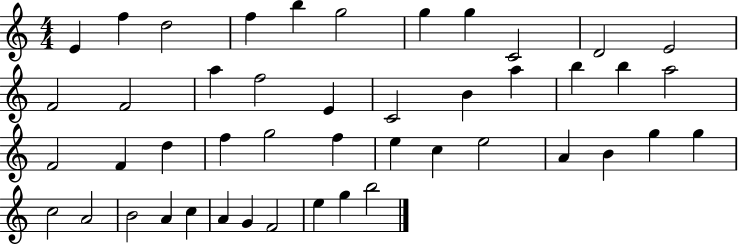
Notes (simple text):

E4/q F5/q D5/h F5/q B5/q G5/h G5/q G5/q C4/h D4/h E4/h F4/h F4/h A5/q F5/h E4/q C4/h B4/q A5/q B5/q B5/q A5/h F4/h F4/q D5/q F5/q G5/h F5/q E5/q C5/q E5/h A4/q B4/q G5/q G5/q C5/h A4/h B4/h A4/q C5/q A4/q G4/q F4/h E5/q G5/q B5/h